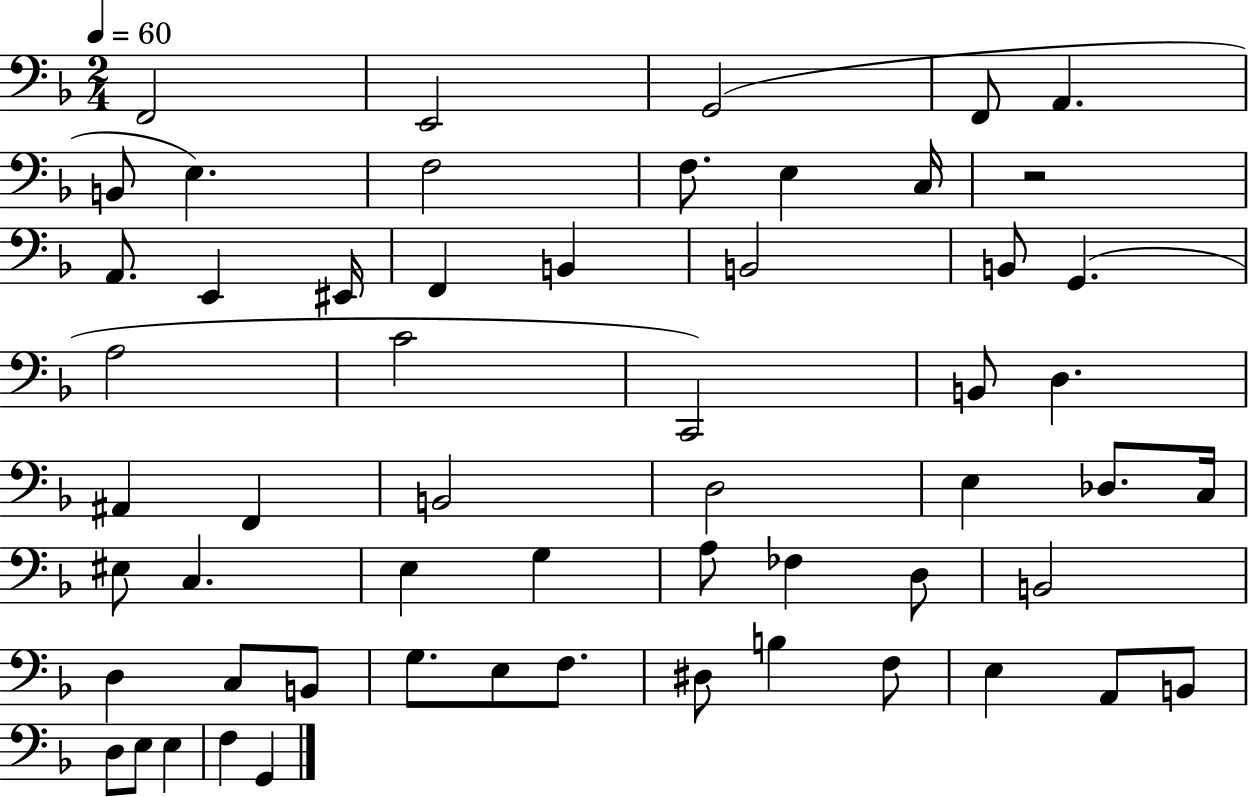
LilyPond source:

{
  \clef bass
  \numericTimeSignature
  \time 2/4
  \key f \major
  \tempo 4 = 60
  f,2 | e,2 | g,2( | f,8 a,4. | \break b,8 e4.) | f2 | f8. e4 c16 | r2 | \break a,8. e,4 eis,16 | f,4 b,4 | b,2 | b,8 g,4.( | \break a2 | c'2 | c,2) | b,8 d4. | \break ais,4 f,4 | b,2 | d2 | e4 des8. c16 | \break eis8 c4. | e4 g4 | a8 fes4 d8 | b,2 | \break d4 c8 b,8 | g8. e8 f8. | dis8 b4 f8 | e4 a,8 b,8 | \break d8 e8 e4 | f4 g,4 | \bar "|."
}